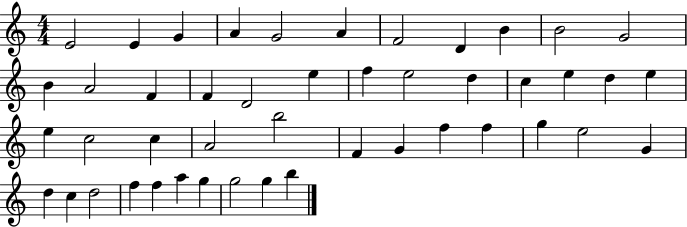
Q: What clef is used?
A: treble